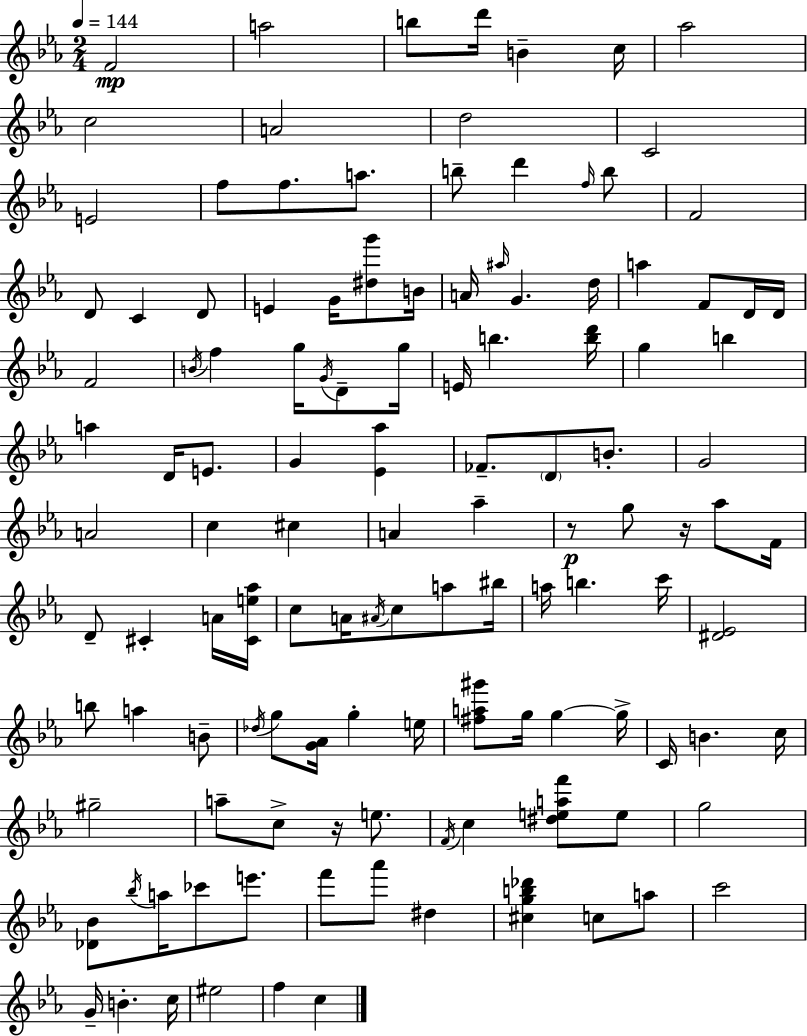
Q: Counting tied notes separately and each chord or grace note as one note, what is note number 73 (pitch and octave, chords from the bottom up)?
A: A5